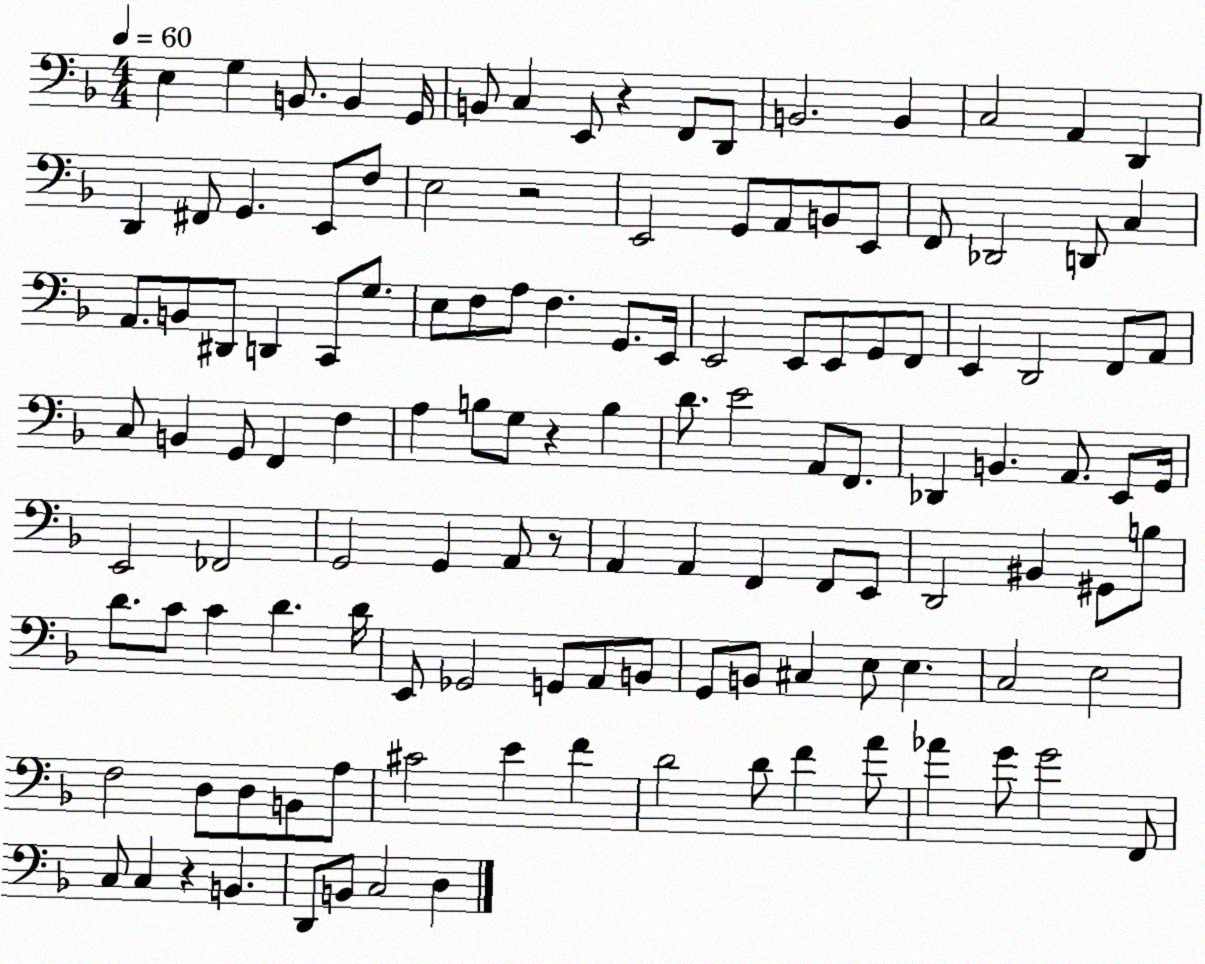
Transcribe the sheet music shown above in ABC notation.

X:1
T:
M:4/4
L:1/8
Q:1/4=60
K:F clef=bass
E,2 G,2 =B,,3/2 =B,,2 G,,/2 | =B,, C,2 E,, z2 F,, D,, | =B,,6 =B,,2 | C,4 A,,2 D,,2 |
D,,2 ^F,, G,,3 E,, =F, | E,4 z4 | E,,4 G,, A,, =B,, E,, | F,, _D,,4 =D,, C,2 |
A,,3/2 =B,, ^D,, =D,,2 C,, G,3/2 | E, F, A, F,3 G,,3/2 E,,/2 | E,,4 E,, E,, G,, F,, | E,,2 D,,4 F,, A,, |
C, =B,,2 G,, F,,2 F,2 | A,2 =B, G, z2 =B,2 | D3/2 E4 A,, F,,3/2 | _D,,2 =B,,3 A,,3/2 E,, G,,/2 |
E,,4 _F,,4 | G,,4 G,,2 A,, z | A,,2 A,,2 F,,2 F,, E,, | D,,4 ^B,,2 ^G,, =B, |
D3/2 C C2 D3 D/2 | E,, _G,,4 =G,, A,, =B,, | G,, =B,, ^C,2 E, E,3 | C,4 E,4 |
F,4 D, D, =B,, A, | ^C4 E2 F2 | D4 D F2 A | _A2 G G4 F,, |
C, C,2 z2 =B,,3 | D,, =B,, C,4 D,2 |]